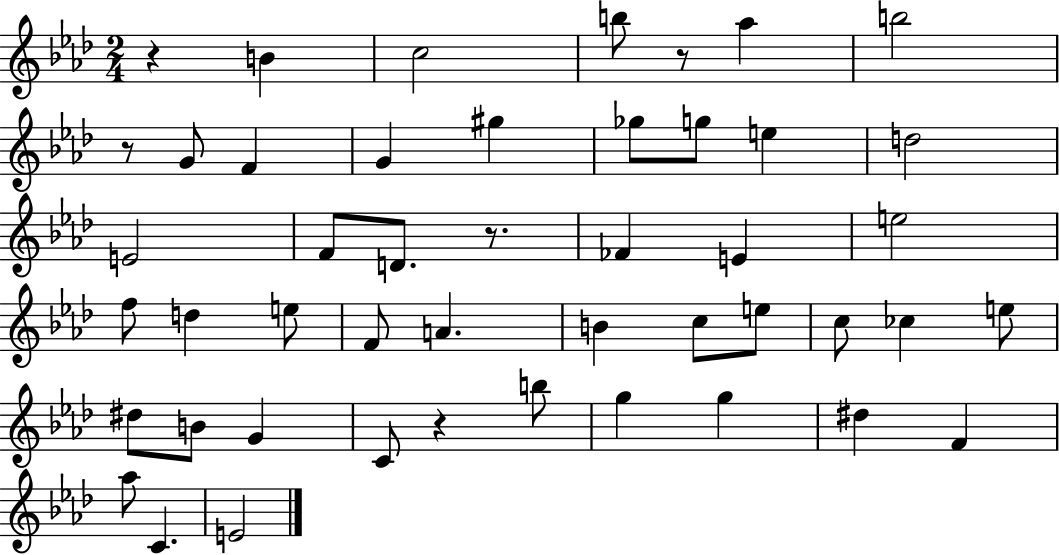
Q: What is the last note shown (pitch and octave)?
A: E4